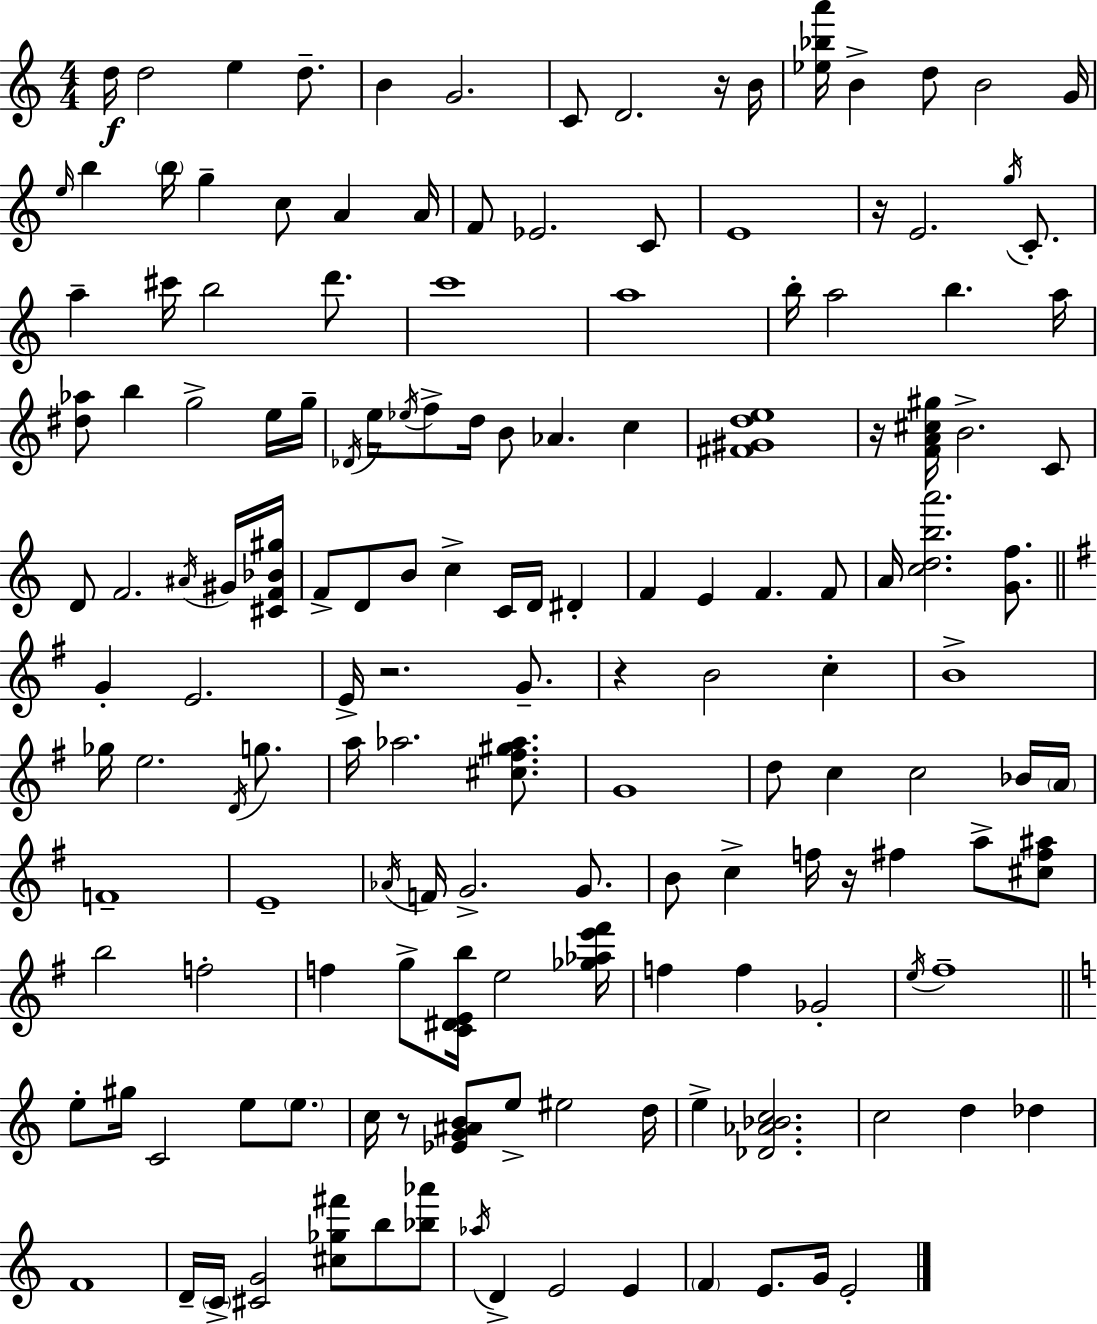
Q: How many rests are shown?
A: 7